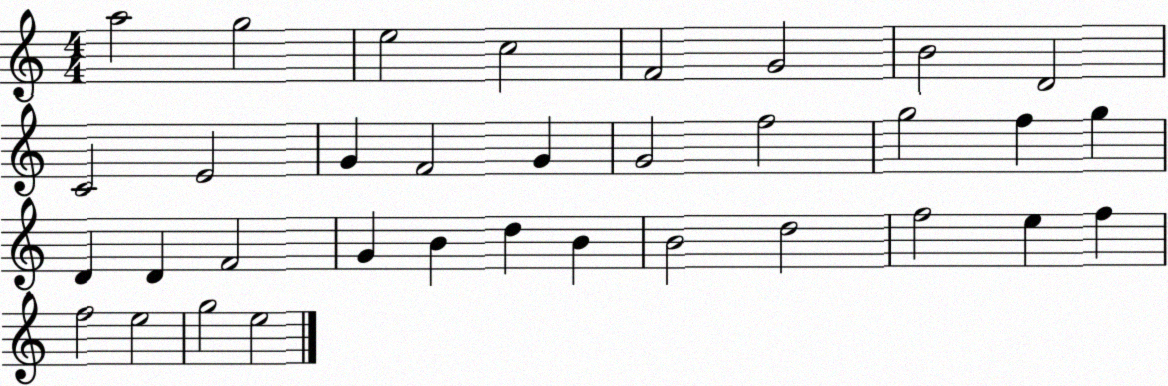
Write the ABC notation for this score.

X:1
T:
M:4/4
L:1/8
K:C
a4 g4 | e4 c4 | F4 G4 | B4 D4 |
C4 E4 | G2 F4 G2 | G4 f4 | g4 f2 g2 |
D2 D2 F4 | G2 B2 d2 B2 | B4 d4 | f4 e2 f2 |
f4 e4 | g4 e4 |]